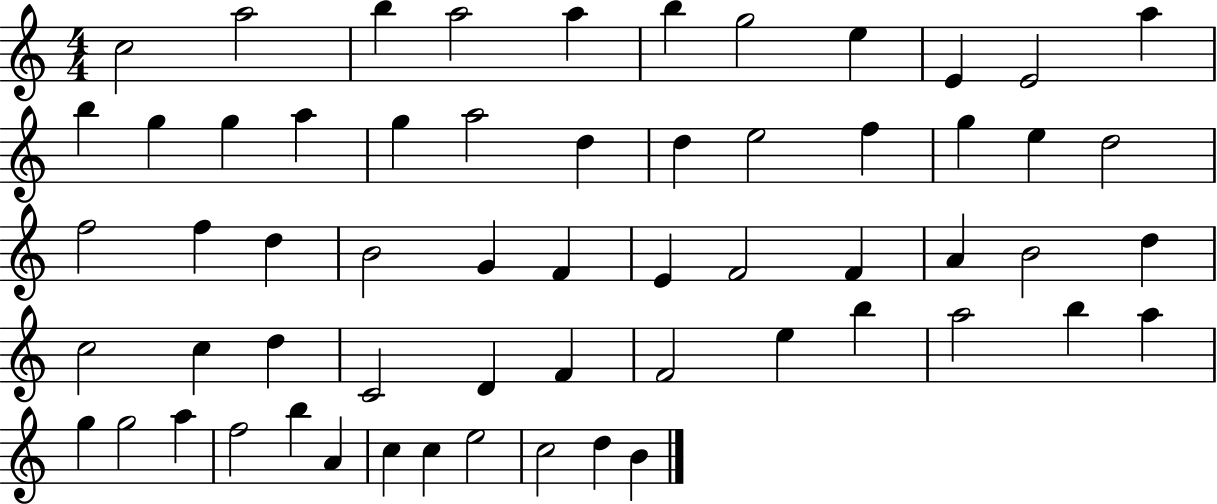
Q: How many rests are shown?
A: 0